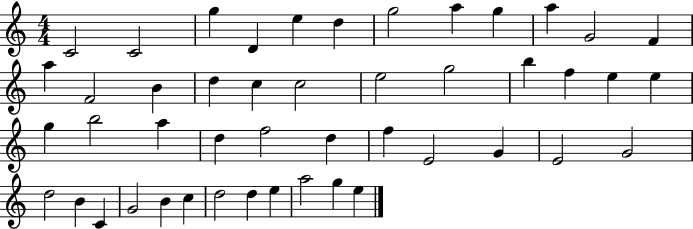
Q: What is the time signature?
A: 4/4